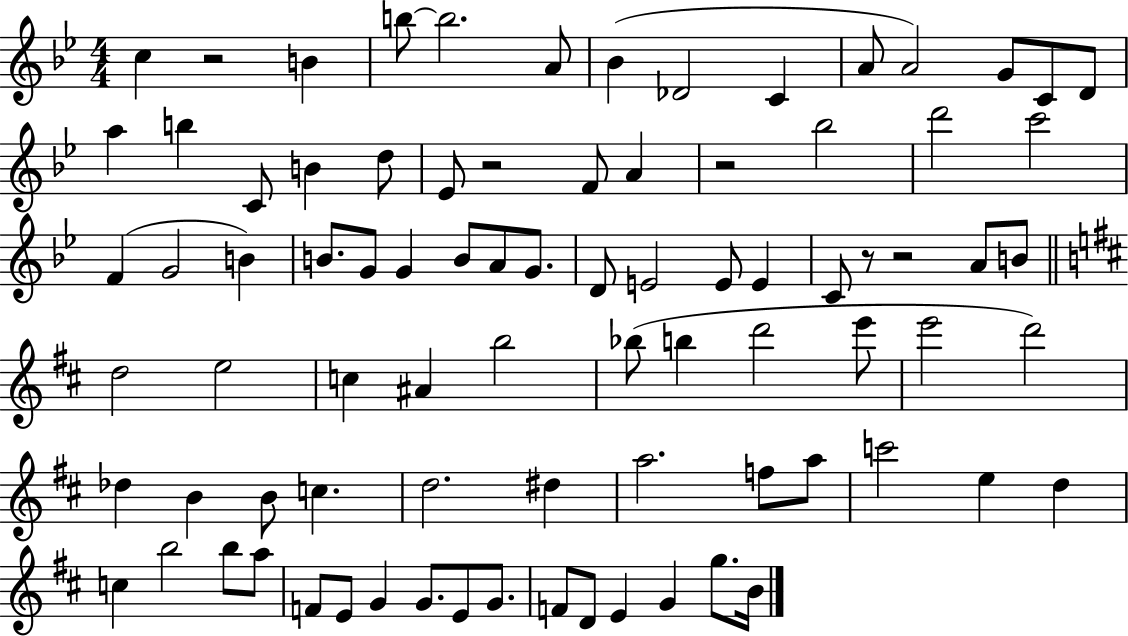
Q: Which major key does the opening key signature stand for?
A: Bb major